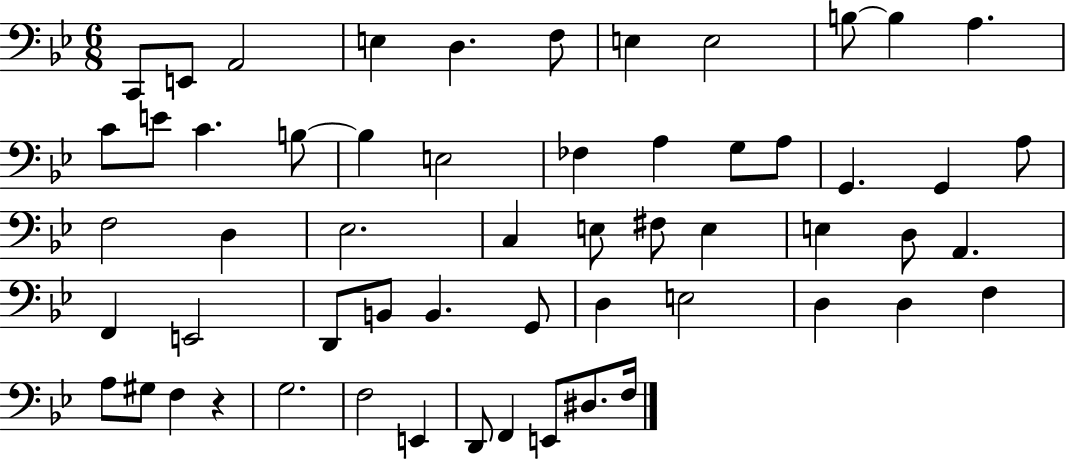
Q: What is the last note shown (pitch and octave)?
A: F3